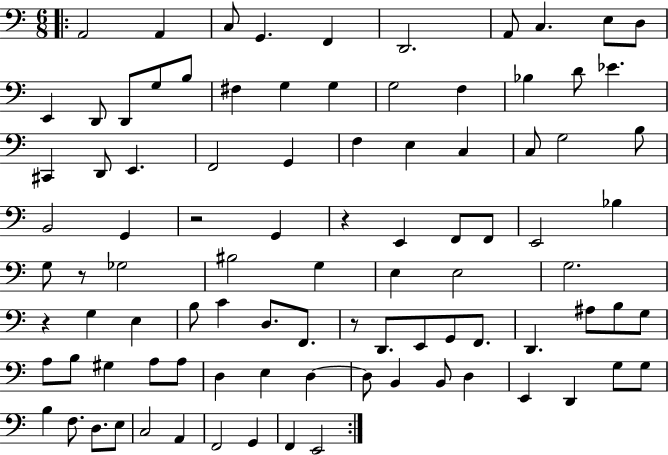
A2/h A2/q C3/e G2/q. F2/q D2/h. A2/e C3/q. E3/e D3/e E2/q D2/e D2/e G3/e B3/e F#3/q G3/q G3/q G3/h F3/q Bb3/q D4/e Eb4/q. C#2/q D2/e E2/q. F2/h G2/q F3/q E3/q C3/q C3/e G3/h B3/e B2/h G2/q R/h G2/q R/q E2/q F2/e F2/e E2/h Bb3/q G3/e R/e Gb3/h B#3/h G3/q E3/q E3/h G3/h. R/q G3/q E3/q B3/e C4/q D3/e. F2/e. R/e D2/e. E2/e G2/e F2/e. D2/q. A#3/e B3/e G3/e A3/e B3/e G#3/q A3/e A3/e D3/q E3/q D3/q D3/e B2/q B2/e D3/q E2/q D2/q G3/e G3/e B3/q F3/e. D3/e. E3/e C3/h A2/q F2/h G2/q F2/q E2/h